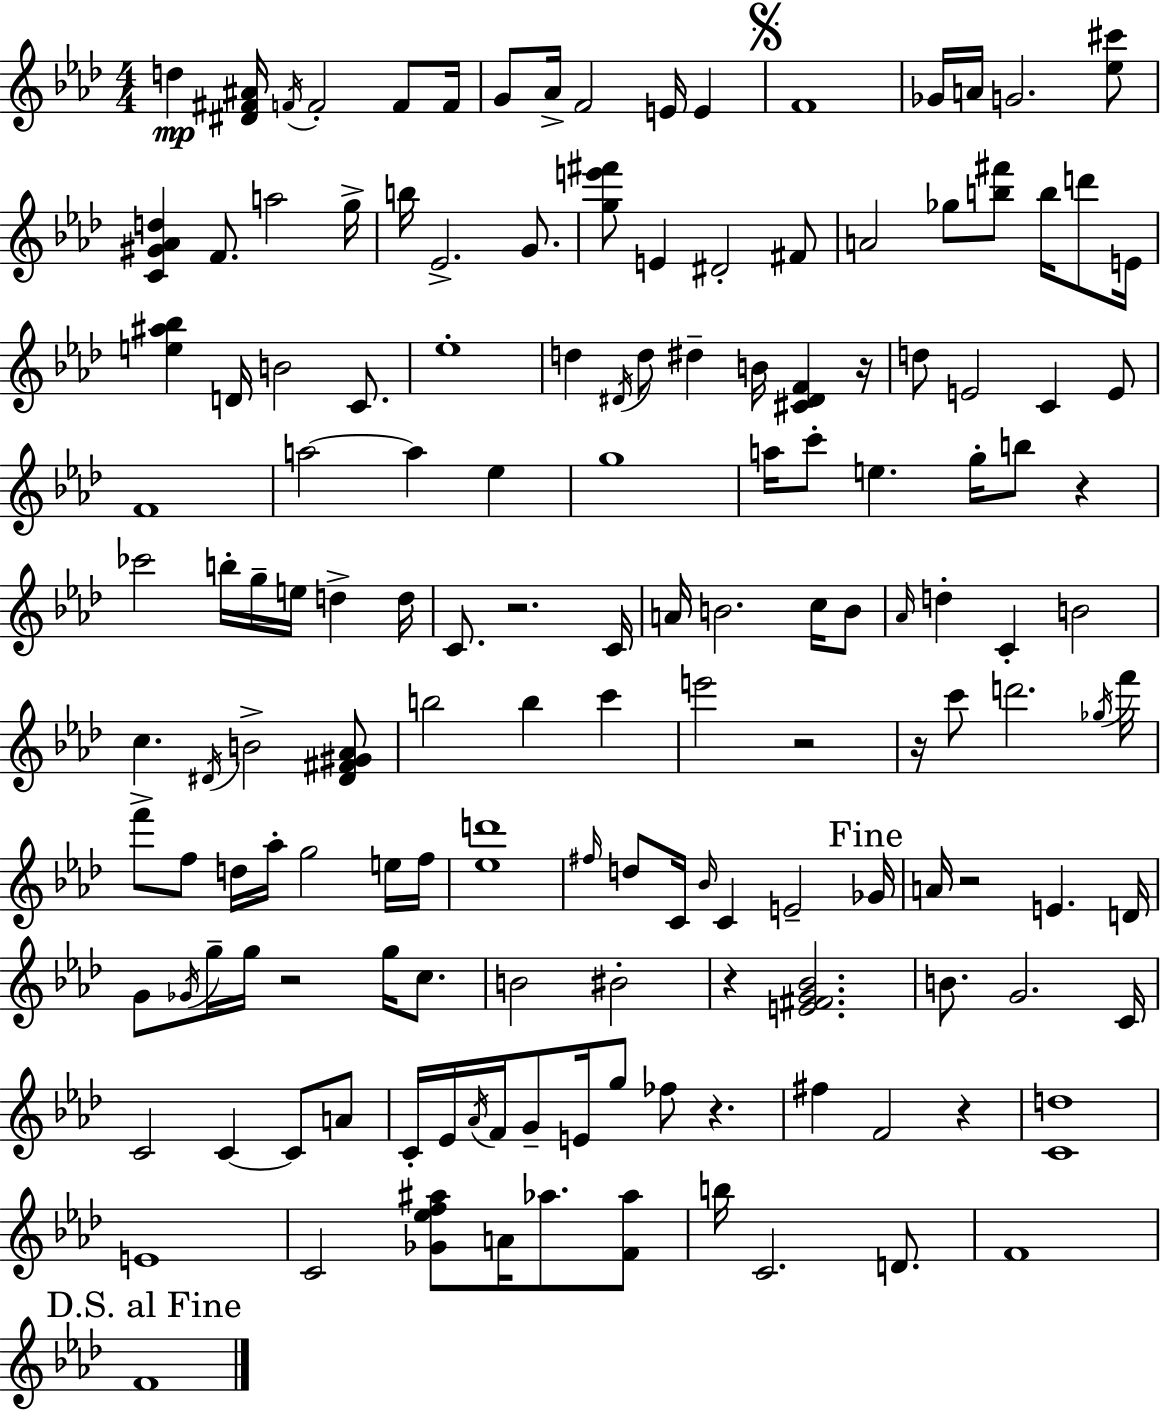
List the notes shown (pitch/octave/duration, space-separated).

D5/q [D#4,F#4,A#4]/s {F4/s} F4/h F4/e F4/s G4/e Ab4/s F4/h E4/s E4/q F4/w Gb4/s A4/s G4/h. [Eb5,C#6]/e [C4,G#4,Ab4,D5]/q F4/e. A5/h G5/s B5/s Eb4/h. G4/e. [G5,E6,F#6]/e E4/q D#4/h F#4/e A4/h Gb5/e [B5,F#6]/e B5/s D6/e E4/s [E5,A#5,Bb5]/q D4/s B4/h C4/e. Eb5/w D5/q {D#4/s} D5/e D#5/q B4/s [C#4,D#4,F4]/q R/s D5/e E4/h C4/q E4/e F4/w A5/h A5/q Eb5/q G5/w A5/s C6/e E5/q. G5/s B5/e R/q Cb6/h B5/s G5/s E5/s D5/q D5/s C4/e. R/h. C4/s A4/s B4/h. C5/s B4/e {Ab4/s} D5/q C4/q B4/h C5/q. {D#4/s} B4/h [D#4,F#4,G#4,Ab4]/e B5/h B5/q C6/q E6/h R/h R/s C6/e D6/h. {Gb5/s} F6/s F6/e F5/e D5/s Ab5/s G5/h E5/s F5/s [Eb5,D6]/w {F#5/s} D5/e C4/s {Bb4/s} C4/q E4/h Gb4/s A4/s R/h E4/q. D4/s G4/e {Gb4/s} G5/s G5/s R/h G5/s C5/e. B4/h B#4/h R/q [E4,F#4,G4,Bb4]/h. B4/e. G4/h. C4/s C4/h C4/q C4/e A4/e C4/s Eb4/s {Ab4/s} F4/s G4/e E4/s G5/e Fb5/e R/q. F#5/q F4/h R/q [C4,D5]/w E4/w C4/h [Gb4,Eb5,F5,A#5]/e A4/s Ab5/e. [F4,Ab5]/e B5/s C4/h. D4/e. F4/w F4/w